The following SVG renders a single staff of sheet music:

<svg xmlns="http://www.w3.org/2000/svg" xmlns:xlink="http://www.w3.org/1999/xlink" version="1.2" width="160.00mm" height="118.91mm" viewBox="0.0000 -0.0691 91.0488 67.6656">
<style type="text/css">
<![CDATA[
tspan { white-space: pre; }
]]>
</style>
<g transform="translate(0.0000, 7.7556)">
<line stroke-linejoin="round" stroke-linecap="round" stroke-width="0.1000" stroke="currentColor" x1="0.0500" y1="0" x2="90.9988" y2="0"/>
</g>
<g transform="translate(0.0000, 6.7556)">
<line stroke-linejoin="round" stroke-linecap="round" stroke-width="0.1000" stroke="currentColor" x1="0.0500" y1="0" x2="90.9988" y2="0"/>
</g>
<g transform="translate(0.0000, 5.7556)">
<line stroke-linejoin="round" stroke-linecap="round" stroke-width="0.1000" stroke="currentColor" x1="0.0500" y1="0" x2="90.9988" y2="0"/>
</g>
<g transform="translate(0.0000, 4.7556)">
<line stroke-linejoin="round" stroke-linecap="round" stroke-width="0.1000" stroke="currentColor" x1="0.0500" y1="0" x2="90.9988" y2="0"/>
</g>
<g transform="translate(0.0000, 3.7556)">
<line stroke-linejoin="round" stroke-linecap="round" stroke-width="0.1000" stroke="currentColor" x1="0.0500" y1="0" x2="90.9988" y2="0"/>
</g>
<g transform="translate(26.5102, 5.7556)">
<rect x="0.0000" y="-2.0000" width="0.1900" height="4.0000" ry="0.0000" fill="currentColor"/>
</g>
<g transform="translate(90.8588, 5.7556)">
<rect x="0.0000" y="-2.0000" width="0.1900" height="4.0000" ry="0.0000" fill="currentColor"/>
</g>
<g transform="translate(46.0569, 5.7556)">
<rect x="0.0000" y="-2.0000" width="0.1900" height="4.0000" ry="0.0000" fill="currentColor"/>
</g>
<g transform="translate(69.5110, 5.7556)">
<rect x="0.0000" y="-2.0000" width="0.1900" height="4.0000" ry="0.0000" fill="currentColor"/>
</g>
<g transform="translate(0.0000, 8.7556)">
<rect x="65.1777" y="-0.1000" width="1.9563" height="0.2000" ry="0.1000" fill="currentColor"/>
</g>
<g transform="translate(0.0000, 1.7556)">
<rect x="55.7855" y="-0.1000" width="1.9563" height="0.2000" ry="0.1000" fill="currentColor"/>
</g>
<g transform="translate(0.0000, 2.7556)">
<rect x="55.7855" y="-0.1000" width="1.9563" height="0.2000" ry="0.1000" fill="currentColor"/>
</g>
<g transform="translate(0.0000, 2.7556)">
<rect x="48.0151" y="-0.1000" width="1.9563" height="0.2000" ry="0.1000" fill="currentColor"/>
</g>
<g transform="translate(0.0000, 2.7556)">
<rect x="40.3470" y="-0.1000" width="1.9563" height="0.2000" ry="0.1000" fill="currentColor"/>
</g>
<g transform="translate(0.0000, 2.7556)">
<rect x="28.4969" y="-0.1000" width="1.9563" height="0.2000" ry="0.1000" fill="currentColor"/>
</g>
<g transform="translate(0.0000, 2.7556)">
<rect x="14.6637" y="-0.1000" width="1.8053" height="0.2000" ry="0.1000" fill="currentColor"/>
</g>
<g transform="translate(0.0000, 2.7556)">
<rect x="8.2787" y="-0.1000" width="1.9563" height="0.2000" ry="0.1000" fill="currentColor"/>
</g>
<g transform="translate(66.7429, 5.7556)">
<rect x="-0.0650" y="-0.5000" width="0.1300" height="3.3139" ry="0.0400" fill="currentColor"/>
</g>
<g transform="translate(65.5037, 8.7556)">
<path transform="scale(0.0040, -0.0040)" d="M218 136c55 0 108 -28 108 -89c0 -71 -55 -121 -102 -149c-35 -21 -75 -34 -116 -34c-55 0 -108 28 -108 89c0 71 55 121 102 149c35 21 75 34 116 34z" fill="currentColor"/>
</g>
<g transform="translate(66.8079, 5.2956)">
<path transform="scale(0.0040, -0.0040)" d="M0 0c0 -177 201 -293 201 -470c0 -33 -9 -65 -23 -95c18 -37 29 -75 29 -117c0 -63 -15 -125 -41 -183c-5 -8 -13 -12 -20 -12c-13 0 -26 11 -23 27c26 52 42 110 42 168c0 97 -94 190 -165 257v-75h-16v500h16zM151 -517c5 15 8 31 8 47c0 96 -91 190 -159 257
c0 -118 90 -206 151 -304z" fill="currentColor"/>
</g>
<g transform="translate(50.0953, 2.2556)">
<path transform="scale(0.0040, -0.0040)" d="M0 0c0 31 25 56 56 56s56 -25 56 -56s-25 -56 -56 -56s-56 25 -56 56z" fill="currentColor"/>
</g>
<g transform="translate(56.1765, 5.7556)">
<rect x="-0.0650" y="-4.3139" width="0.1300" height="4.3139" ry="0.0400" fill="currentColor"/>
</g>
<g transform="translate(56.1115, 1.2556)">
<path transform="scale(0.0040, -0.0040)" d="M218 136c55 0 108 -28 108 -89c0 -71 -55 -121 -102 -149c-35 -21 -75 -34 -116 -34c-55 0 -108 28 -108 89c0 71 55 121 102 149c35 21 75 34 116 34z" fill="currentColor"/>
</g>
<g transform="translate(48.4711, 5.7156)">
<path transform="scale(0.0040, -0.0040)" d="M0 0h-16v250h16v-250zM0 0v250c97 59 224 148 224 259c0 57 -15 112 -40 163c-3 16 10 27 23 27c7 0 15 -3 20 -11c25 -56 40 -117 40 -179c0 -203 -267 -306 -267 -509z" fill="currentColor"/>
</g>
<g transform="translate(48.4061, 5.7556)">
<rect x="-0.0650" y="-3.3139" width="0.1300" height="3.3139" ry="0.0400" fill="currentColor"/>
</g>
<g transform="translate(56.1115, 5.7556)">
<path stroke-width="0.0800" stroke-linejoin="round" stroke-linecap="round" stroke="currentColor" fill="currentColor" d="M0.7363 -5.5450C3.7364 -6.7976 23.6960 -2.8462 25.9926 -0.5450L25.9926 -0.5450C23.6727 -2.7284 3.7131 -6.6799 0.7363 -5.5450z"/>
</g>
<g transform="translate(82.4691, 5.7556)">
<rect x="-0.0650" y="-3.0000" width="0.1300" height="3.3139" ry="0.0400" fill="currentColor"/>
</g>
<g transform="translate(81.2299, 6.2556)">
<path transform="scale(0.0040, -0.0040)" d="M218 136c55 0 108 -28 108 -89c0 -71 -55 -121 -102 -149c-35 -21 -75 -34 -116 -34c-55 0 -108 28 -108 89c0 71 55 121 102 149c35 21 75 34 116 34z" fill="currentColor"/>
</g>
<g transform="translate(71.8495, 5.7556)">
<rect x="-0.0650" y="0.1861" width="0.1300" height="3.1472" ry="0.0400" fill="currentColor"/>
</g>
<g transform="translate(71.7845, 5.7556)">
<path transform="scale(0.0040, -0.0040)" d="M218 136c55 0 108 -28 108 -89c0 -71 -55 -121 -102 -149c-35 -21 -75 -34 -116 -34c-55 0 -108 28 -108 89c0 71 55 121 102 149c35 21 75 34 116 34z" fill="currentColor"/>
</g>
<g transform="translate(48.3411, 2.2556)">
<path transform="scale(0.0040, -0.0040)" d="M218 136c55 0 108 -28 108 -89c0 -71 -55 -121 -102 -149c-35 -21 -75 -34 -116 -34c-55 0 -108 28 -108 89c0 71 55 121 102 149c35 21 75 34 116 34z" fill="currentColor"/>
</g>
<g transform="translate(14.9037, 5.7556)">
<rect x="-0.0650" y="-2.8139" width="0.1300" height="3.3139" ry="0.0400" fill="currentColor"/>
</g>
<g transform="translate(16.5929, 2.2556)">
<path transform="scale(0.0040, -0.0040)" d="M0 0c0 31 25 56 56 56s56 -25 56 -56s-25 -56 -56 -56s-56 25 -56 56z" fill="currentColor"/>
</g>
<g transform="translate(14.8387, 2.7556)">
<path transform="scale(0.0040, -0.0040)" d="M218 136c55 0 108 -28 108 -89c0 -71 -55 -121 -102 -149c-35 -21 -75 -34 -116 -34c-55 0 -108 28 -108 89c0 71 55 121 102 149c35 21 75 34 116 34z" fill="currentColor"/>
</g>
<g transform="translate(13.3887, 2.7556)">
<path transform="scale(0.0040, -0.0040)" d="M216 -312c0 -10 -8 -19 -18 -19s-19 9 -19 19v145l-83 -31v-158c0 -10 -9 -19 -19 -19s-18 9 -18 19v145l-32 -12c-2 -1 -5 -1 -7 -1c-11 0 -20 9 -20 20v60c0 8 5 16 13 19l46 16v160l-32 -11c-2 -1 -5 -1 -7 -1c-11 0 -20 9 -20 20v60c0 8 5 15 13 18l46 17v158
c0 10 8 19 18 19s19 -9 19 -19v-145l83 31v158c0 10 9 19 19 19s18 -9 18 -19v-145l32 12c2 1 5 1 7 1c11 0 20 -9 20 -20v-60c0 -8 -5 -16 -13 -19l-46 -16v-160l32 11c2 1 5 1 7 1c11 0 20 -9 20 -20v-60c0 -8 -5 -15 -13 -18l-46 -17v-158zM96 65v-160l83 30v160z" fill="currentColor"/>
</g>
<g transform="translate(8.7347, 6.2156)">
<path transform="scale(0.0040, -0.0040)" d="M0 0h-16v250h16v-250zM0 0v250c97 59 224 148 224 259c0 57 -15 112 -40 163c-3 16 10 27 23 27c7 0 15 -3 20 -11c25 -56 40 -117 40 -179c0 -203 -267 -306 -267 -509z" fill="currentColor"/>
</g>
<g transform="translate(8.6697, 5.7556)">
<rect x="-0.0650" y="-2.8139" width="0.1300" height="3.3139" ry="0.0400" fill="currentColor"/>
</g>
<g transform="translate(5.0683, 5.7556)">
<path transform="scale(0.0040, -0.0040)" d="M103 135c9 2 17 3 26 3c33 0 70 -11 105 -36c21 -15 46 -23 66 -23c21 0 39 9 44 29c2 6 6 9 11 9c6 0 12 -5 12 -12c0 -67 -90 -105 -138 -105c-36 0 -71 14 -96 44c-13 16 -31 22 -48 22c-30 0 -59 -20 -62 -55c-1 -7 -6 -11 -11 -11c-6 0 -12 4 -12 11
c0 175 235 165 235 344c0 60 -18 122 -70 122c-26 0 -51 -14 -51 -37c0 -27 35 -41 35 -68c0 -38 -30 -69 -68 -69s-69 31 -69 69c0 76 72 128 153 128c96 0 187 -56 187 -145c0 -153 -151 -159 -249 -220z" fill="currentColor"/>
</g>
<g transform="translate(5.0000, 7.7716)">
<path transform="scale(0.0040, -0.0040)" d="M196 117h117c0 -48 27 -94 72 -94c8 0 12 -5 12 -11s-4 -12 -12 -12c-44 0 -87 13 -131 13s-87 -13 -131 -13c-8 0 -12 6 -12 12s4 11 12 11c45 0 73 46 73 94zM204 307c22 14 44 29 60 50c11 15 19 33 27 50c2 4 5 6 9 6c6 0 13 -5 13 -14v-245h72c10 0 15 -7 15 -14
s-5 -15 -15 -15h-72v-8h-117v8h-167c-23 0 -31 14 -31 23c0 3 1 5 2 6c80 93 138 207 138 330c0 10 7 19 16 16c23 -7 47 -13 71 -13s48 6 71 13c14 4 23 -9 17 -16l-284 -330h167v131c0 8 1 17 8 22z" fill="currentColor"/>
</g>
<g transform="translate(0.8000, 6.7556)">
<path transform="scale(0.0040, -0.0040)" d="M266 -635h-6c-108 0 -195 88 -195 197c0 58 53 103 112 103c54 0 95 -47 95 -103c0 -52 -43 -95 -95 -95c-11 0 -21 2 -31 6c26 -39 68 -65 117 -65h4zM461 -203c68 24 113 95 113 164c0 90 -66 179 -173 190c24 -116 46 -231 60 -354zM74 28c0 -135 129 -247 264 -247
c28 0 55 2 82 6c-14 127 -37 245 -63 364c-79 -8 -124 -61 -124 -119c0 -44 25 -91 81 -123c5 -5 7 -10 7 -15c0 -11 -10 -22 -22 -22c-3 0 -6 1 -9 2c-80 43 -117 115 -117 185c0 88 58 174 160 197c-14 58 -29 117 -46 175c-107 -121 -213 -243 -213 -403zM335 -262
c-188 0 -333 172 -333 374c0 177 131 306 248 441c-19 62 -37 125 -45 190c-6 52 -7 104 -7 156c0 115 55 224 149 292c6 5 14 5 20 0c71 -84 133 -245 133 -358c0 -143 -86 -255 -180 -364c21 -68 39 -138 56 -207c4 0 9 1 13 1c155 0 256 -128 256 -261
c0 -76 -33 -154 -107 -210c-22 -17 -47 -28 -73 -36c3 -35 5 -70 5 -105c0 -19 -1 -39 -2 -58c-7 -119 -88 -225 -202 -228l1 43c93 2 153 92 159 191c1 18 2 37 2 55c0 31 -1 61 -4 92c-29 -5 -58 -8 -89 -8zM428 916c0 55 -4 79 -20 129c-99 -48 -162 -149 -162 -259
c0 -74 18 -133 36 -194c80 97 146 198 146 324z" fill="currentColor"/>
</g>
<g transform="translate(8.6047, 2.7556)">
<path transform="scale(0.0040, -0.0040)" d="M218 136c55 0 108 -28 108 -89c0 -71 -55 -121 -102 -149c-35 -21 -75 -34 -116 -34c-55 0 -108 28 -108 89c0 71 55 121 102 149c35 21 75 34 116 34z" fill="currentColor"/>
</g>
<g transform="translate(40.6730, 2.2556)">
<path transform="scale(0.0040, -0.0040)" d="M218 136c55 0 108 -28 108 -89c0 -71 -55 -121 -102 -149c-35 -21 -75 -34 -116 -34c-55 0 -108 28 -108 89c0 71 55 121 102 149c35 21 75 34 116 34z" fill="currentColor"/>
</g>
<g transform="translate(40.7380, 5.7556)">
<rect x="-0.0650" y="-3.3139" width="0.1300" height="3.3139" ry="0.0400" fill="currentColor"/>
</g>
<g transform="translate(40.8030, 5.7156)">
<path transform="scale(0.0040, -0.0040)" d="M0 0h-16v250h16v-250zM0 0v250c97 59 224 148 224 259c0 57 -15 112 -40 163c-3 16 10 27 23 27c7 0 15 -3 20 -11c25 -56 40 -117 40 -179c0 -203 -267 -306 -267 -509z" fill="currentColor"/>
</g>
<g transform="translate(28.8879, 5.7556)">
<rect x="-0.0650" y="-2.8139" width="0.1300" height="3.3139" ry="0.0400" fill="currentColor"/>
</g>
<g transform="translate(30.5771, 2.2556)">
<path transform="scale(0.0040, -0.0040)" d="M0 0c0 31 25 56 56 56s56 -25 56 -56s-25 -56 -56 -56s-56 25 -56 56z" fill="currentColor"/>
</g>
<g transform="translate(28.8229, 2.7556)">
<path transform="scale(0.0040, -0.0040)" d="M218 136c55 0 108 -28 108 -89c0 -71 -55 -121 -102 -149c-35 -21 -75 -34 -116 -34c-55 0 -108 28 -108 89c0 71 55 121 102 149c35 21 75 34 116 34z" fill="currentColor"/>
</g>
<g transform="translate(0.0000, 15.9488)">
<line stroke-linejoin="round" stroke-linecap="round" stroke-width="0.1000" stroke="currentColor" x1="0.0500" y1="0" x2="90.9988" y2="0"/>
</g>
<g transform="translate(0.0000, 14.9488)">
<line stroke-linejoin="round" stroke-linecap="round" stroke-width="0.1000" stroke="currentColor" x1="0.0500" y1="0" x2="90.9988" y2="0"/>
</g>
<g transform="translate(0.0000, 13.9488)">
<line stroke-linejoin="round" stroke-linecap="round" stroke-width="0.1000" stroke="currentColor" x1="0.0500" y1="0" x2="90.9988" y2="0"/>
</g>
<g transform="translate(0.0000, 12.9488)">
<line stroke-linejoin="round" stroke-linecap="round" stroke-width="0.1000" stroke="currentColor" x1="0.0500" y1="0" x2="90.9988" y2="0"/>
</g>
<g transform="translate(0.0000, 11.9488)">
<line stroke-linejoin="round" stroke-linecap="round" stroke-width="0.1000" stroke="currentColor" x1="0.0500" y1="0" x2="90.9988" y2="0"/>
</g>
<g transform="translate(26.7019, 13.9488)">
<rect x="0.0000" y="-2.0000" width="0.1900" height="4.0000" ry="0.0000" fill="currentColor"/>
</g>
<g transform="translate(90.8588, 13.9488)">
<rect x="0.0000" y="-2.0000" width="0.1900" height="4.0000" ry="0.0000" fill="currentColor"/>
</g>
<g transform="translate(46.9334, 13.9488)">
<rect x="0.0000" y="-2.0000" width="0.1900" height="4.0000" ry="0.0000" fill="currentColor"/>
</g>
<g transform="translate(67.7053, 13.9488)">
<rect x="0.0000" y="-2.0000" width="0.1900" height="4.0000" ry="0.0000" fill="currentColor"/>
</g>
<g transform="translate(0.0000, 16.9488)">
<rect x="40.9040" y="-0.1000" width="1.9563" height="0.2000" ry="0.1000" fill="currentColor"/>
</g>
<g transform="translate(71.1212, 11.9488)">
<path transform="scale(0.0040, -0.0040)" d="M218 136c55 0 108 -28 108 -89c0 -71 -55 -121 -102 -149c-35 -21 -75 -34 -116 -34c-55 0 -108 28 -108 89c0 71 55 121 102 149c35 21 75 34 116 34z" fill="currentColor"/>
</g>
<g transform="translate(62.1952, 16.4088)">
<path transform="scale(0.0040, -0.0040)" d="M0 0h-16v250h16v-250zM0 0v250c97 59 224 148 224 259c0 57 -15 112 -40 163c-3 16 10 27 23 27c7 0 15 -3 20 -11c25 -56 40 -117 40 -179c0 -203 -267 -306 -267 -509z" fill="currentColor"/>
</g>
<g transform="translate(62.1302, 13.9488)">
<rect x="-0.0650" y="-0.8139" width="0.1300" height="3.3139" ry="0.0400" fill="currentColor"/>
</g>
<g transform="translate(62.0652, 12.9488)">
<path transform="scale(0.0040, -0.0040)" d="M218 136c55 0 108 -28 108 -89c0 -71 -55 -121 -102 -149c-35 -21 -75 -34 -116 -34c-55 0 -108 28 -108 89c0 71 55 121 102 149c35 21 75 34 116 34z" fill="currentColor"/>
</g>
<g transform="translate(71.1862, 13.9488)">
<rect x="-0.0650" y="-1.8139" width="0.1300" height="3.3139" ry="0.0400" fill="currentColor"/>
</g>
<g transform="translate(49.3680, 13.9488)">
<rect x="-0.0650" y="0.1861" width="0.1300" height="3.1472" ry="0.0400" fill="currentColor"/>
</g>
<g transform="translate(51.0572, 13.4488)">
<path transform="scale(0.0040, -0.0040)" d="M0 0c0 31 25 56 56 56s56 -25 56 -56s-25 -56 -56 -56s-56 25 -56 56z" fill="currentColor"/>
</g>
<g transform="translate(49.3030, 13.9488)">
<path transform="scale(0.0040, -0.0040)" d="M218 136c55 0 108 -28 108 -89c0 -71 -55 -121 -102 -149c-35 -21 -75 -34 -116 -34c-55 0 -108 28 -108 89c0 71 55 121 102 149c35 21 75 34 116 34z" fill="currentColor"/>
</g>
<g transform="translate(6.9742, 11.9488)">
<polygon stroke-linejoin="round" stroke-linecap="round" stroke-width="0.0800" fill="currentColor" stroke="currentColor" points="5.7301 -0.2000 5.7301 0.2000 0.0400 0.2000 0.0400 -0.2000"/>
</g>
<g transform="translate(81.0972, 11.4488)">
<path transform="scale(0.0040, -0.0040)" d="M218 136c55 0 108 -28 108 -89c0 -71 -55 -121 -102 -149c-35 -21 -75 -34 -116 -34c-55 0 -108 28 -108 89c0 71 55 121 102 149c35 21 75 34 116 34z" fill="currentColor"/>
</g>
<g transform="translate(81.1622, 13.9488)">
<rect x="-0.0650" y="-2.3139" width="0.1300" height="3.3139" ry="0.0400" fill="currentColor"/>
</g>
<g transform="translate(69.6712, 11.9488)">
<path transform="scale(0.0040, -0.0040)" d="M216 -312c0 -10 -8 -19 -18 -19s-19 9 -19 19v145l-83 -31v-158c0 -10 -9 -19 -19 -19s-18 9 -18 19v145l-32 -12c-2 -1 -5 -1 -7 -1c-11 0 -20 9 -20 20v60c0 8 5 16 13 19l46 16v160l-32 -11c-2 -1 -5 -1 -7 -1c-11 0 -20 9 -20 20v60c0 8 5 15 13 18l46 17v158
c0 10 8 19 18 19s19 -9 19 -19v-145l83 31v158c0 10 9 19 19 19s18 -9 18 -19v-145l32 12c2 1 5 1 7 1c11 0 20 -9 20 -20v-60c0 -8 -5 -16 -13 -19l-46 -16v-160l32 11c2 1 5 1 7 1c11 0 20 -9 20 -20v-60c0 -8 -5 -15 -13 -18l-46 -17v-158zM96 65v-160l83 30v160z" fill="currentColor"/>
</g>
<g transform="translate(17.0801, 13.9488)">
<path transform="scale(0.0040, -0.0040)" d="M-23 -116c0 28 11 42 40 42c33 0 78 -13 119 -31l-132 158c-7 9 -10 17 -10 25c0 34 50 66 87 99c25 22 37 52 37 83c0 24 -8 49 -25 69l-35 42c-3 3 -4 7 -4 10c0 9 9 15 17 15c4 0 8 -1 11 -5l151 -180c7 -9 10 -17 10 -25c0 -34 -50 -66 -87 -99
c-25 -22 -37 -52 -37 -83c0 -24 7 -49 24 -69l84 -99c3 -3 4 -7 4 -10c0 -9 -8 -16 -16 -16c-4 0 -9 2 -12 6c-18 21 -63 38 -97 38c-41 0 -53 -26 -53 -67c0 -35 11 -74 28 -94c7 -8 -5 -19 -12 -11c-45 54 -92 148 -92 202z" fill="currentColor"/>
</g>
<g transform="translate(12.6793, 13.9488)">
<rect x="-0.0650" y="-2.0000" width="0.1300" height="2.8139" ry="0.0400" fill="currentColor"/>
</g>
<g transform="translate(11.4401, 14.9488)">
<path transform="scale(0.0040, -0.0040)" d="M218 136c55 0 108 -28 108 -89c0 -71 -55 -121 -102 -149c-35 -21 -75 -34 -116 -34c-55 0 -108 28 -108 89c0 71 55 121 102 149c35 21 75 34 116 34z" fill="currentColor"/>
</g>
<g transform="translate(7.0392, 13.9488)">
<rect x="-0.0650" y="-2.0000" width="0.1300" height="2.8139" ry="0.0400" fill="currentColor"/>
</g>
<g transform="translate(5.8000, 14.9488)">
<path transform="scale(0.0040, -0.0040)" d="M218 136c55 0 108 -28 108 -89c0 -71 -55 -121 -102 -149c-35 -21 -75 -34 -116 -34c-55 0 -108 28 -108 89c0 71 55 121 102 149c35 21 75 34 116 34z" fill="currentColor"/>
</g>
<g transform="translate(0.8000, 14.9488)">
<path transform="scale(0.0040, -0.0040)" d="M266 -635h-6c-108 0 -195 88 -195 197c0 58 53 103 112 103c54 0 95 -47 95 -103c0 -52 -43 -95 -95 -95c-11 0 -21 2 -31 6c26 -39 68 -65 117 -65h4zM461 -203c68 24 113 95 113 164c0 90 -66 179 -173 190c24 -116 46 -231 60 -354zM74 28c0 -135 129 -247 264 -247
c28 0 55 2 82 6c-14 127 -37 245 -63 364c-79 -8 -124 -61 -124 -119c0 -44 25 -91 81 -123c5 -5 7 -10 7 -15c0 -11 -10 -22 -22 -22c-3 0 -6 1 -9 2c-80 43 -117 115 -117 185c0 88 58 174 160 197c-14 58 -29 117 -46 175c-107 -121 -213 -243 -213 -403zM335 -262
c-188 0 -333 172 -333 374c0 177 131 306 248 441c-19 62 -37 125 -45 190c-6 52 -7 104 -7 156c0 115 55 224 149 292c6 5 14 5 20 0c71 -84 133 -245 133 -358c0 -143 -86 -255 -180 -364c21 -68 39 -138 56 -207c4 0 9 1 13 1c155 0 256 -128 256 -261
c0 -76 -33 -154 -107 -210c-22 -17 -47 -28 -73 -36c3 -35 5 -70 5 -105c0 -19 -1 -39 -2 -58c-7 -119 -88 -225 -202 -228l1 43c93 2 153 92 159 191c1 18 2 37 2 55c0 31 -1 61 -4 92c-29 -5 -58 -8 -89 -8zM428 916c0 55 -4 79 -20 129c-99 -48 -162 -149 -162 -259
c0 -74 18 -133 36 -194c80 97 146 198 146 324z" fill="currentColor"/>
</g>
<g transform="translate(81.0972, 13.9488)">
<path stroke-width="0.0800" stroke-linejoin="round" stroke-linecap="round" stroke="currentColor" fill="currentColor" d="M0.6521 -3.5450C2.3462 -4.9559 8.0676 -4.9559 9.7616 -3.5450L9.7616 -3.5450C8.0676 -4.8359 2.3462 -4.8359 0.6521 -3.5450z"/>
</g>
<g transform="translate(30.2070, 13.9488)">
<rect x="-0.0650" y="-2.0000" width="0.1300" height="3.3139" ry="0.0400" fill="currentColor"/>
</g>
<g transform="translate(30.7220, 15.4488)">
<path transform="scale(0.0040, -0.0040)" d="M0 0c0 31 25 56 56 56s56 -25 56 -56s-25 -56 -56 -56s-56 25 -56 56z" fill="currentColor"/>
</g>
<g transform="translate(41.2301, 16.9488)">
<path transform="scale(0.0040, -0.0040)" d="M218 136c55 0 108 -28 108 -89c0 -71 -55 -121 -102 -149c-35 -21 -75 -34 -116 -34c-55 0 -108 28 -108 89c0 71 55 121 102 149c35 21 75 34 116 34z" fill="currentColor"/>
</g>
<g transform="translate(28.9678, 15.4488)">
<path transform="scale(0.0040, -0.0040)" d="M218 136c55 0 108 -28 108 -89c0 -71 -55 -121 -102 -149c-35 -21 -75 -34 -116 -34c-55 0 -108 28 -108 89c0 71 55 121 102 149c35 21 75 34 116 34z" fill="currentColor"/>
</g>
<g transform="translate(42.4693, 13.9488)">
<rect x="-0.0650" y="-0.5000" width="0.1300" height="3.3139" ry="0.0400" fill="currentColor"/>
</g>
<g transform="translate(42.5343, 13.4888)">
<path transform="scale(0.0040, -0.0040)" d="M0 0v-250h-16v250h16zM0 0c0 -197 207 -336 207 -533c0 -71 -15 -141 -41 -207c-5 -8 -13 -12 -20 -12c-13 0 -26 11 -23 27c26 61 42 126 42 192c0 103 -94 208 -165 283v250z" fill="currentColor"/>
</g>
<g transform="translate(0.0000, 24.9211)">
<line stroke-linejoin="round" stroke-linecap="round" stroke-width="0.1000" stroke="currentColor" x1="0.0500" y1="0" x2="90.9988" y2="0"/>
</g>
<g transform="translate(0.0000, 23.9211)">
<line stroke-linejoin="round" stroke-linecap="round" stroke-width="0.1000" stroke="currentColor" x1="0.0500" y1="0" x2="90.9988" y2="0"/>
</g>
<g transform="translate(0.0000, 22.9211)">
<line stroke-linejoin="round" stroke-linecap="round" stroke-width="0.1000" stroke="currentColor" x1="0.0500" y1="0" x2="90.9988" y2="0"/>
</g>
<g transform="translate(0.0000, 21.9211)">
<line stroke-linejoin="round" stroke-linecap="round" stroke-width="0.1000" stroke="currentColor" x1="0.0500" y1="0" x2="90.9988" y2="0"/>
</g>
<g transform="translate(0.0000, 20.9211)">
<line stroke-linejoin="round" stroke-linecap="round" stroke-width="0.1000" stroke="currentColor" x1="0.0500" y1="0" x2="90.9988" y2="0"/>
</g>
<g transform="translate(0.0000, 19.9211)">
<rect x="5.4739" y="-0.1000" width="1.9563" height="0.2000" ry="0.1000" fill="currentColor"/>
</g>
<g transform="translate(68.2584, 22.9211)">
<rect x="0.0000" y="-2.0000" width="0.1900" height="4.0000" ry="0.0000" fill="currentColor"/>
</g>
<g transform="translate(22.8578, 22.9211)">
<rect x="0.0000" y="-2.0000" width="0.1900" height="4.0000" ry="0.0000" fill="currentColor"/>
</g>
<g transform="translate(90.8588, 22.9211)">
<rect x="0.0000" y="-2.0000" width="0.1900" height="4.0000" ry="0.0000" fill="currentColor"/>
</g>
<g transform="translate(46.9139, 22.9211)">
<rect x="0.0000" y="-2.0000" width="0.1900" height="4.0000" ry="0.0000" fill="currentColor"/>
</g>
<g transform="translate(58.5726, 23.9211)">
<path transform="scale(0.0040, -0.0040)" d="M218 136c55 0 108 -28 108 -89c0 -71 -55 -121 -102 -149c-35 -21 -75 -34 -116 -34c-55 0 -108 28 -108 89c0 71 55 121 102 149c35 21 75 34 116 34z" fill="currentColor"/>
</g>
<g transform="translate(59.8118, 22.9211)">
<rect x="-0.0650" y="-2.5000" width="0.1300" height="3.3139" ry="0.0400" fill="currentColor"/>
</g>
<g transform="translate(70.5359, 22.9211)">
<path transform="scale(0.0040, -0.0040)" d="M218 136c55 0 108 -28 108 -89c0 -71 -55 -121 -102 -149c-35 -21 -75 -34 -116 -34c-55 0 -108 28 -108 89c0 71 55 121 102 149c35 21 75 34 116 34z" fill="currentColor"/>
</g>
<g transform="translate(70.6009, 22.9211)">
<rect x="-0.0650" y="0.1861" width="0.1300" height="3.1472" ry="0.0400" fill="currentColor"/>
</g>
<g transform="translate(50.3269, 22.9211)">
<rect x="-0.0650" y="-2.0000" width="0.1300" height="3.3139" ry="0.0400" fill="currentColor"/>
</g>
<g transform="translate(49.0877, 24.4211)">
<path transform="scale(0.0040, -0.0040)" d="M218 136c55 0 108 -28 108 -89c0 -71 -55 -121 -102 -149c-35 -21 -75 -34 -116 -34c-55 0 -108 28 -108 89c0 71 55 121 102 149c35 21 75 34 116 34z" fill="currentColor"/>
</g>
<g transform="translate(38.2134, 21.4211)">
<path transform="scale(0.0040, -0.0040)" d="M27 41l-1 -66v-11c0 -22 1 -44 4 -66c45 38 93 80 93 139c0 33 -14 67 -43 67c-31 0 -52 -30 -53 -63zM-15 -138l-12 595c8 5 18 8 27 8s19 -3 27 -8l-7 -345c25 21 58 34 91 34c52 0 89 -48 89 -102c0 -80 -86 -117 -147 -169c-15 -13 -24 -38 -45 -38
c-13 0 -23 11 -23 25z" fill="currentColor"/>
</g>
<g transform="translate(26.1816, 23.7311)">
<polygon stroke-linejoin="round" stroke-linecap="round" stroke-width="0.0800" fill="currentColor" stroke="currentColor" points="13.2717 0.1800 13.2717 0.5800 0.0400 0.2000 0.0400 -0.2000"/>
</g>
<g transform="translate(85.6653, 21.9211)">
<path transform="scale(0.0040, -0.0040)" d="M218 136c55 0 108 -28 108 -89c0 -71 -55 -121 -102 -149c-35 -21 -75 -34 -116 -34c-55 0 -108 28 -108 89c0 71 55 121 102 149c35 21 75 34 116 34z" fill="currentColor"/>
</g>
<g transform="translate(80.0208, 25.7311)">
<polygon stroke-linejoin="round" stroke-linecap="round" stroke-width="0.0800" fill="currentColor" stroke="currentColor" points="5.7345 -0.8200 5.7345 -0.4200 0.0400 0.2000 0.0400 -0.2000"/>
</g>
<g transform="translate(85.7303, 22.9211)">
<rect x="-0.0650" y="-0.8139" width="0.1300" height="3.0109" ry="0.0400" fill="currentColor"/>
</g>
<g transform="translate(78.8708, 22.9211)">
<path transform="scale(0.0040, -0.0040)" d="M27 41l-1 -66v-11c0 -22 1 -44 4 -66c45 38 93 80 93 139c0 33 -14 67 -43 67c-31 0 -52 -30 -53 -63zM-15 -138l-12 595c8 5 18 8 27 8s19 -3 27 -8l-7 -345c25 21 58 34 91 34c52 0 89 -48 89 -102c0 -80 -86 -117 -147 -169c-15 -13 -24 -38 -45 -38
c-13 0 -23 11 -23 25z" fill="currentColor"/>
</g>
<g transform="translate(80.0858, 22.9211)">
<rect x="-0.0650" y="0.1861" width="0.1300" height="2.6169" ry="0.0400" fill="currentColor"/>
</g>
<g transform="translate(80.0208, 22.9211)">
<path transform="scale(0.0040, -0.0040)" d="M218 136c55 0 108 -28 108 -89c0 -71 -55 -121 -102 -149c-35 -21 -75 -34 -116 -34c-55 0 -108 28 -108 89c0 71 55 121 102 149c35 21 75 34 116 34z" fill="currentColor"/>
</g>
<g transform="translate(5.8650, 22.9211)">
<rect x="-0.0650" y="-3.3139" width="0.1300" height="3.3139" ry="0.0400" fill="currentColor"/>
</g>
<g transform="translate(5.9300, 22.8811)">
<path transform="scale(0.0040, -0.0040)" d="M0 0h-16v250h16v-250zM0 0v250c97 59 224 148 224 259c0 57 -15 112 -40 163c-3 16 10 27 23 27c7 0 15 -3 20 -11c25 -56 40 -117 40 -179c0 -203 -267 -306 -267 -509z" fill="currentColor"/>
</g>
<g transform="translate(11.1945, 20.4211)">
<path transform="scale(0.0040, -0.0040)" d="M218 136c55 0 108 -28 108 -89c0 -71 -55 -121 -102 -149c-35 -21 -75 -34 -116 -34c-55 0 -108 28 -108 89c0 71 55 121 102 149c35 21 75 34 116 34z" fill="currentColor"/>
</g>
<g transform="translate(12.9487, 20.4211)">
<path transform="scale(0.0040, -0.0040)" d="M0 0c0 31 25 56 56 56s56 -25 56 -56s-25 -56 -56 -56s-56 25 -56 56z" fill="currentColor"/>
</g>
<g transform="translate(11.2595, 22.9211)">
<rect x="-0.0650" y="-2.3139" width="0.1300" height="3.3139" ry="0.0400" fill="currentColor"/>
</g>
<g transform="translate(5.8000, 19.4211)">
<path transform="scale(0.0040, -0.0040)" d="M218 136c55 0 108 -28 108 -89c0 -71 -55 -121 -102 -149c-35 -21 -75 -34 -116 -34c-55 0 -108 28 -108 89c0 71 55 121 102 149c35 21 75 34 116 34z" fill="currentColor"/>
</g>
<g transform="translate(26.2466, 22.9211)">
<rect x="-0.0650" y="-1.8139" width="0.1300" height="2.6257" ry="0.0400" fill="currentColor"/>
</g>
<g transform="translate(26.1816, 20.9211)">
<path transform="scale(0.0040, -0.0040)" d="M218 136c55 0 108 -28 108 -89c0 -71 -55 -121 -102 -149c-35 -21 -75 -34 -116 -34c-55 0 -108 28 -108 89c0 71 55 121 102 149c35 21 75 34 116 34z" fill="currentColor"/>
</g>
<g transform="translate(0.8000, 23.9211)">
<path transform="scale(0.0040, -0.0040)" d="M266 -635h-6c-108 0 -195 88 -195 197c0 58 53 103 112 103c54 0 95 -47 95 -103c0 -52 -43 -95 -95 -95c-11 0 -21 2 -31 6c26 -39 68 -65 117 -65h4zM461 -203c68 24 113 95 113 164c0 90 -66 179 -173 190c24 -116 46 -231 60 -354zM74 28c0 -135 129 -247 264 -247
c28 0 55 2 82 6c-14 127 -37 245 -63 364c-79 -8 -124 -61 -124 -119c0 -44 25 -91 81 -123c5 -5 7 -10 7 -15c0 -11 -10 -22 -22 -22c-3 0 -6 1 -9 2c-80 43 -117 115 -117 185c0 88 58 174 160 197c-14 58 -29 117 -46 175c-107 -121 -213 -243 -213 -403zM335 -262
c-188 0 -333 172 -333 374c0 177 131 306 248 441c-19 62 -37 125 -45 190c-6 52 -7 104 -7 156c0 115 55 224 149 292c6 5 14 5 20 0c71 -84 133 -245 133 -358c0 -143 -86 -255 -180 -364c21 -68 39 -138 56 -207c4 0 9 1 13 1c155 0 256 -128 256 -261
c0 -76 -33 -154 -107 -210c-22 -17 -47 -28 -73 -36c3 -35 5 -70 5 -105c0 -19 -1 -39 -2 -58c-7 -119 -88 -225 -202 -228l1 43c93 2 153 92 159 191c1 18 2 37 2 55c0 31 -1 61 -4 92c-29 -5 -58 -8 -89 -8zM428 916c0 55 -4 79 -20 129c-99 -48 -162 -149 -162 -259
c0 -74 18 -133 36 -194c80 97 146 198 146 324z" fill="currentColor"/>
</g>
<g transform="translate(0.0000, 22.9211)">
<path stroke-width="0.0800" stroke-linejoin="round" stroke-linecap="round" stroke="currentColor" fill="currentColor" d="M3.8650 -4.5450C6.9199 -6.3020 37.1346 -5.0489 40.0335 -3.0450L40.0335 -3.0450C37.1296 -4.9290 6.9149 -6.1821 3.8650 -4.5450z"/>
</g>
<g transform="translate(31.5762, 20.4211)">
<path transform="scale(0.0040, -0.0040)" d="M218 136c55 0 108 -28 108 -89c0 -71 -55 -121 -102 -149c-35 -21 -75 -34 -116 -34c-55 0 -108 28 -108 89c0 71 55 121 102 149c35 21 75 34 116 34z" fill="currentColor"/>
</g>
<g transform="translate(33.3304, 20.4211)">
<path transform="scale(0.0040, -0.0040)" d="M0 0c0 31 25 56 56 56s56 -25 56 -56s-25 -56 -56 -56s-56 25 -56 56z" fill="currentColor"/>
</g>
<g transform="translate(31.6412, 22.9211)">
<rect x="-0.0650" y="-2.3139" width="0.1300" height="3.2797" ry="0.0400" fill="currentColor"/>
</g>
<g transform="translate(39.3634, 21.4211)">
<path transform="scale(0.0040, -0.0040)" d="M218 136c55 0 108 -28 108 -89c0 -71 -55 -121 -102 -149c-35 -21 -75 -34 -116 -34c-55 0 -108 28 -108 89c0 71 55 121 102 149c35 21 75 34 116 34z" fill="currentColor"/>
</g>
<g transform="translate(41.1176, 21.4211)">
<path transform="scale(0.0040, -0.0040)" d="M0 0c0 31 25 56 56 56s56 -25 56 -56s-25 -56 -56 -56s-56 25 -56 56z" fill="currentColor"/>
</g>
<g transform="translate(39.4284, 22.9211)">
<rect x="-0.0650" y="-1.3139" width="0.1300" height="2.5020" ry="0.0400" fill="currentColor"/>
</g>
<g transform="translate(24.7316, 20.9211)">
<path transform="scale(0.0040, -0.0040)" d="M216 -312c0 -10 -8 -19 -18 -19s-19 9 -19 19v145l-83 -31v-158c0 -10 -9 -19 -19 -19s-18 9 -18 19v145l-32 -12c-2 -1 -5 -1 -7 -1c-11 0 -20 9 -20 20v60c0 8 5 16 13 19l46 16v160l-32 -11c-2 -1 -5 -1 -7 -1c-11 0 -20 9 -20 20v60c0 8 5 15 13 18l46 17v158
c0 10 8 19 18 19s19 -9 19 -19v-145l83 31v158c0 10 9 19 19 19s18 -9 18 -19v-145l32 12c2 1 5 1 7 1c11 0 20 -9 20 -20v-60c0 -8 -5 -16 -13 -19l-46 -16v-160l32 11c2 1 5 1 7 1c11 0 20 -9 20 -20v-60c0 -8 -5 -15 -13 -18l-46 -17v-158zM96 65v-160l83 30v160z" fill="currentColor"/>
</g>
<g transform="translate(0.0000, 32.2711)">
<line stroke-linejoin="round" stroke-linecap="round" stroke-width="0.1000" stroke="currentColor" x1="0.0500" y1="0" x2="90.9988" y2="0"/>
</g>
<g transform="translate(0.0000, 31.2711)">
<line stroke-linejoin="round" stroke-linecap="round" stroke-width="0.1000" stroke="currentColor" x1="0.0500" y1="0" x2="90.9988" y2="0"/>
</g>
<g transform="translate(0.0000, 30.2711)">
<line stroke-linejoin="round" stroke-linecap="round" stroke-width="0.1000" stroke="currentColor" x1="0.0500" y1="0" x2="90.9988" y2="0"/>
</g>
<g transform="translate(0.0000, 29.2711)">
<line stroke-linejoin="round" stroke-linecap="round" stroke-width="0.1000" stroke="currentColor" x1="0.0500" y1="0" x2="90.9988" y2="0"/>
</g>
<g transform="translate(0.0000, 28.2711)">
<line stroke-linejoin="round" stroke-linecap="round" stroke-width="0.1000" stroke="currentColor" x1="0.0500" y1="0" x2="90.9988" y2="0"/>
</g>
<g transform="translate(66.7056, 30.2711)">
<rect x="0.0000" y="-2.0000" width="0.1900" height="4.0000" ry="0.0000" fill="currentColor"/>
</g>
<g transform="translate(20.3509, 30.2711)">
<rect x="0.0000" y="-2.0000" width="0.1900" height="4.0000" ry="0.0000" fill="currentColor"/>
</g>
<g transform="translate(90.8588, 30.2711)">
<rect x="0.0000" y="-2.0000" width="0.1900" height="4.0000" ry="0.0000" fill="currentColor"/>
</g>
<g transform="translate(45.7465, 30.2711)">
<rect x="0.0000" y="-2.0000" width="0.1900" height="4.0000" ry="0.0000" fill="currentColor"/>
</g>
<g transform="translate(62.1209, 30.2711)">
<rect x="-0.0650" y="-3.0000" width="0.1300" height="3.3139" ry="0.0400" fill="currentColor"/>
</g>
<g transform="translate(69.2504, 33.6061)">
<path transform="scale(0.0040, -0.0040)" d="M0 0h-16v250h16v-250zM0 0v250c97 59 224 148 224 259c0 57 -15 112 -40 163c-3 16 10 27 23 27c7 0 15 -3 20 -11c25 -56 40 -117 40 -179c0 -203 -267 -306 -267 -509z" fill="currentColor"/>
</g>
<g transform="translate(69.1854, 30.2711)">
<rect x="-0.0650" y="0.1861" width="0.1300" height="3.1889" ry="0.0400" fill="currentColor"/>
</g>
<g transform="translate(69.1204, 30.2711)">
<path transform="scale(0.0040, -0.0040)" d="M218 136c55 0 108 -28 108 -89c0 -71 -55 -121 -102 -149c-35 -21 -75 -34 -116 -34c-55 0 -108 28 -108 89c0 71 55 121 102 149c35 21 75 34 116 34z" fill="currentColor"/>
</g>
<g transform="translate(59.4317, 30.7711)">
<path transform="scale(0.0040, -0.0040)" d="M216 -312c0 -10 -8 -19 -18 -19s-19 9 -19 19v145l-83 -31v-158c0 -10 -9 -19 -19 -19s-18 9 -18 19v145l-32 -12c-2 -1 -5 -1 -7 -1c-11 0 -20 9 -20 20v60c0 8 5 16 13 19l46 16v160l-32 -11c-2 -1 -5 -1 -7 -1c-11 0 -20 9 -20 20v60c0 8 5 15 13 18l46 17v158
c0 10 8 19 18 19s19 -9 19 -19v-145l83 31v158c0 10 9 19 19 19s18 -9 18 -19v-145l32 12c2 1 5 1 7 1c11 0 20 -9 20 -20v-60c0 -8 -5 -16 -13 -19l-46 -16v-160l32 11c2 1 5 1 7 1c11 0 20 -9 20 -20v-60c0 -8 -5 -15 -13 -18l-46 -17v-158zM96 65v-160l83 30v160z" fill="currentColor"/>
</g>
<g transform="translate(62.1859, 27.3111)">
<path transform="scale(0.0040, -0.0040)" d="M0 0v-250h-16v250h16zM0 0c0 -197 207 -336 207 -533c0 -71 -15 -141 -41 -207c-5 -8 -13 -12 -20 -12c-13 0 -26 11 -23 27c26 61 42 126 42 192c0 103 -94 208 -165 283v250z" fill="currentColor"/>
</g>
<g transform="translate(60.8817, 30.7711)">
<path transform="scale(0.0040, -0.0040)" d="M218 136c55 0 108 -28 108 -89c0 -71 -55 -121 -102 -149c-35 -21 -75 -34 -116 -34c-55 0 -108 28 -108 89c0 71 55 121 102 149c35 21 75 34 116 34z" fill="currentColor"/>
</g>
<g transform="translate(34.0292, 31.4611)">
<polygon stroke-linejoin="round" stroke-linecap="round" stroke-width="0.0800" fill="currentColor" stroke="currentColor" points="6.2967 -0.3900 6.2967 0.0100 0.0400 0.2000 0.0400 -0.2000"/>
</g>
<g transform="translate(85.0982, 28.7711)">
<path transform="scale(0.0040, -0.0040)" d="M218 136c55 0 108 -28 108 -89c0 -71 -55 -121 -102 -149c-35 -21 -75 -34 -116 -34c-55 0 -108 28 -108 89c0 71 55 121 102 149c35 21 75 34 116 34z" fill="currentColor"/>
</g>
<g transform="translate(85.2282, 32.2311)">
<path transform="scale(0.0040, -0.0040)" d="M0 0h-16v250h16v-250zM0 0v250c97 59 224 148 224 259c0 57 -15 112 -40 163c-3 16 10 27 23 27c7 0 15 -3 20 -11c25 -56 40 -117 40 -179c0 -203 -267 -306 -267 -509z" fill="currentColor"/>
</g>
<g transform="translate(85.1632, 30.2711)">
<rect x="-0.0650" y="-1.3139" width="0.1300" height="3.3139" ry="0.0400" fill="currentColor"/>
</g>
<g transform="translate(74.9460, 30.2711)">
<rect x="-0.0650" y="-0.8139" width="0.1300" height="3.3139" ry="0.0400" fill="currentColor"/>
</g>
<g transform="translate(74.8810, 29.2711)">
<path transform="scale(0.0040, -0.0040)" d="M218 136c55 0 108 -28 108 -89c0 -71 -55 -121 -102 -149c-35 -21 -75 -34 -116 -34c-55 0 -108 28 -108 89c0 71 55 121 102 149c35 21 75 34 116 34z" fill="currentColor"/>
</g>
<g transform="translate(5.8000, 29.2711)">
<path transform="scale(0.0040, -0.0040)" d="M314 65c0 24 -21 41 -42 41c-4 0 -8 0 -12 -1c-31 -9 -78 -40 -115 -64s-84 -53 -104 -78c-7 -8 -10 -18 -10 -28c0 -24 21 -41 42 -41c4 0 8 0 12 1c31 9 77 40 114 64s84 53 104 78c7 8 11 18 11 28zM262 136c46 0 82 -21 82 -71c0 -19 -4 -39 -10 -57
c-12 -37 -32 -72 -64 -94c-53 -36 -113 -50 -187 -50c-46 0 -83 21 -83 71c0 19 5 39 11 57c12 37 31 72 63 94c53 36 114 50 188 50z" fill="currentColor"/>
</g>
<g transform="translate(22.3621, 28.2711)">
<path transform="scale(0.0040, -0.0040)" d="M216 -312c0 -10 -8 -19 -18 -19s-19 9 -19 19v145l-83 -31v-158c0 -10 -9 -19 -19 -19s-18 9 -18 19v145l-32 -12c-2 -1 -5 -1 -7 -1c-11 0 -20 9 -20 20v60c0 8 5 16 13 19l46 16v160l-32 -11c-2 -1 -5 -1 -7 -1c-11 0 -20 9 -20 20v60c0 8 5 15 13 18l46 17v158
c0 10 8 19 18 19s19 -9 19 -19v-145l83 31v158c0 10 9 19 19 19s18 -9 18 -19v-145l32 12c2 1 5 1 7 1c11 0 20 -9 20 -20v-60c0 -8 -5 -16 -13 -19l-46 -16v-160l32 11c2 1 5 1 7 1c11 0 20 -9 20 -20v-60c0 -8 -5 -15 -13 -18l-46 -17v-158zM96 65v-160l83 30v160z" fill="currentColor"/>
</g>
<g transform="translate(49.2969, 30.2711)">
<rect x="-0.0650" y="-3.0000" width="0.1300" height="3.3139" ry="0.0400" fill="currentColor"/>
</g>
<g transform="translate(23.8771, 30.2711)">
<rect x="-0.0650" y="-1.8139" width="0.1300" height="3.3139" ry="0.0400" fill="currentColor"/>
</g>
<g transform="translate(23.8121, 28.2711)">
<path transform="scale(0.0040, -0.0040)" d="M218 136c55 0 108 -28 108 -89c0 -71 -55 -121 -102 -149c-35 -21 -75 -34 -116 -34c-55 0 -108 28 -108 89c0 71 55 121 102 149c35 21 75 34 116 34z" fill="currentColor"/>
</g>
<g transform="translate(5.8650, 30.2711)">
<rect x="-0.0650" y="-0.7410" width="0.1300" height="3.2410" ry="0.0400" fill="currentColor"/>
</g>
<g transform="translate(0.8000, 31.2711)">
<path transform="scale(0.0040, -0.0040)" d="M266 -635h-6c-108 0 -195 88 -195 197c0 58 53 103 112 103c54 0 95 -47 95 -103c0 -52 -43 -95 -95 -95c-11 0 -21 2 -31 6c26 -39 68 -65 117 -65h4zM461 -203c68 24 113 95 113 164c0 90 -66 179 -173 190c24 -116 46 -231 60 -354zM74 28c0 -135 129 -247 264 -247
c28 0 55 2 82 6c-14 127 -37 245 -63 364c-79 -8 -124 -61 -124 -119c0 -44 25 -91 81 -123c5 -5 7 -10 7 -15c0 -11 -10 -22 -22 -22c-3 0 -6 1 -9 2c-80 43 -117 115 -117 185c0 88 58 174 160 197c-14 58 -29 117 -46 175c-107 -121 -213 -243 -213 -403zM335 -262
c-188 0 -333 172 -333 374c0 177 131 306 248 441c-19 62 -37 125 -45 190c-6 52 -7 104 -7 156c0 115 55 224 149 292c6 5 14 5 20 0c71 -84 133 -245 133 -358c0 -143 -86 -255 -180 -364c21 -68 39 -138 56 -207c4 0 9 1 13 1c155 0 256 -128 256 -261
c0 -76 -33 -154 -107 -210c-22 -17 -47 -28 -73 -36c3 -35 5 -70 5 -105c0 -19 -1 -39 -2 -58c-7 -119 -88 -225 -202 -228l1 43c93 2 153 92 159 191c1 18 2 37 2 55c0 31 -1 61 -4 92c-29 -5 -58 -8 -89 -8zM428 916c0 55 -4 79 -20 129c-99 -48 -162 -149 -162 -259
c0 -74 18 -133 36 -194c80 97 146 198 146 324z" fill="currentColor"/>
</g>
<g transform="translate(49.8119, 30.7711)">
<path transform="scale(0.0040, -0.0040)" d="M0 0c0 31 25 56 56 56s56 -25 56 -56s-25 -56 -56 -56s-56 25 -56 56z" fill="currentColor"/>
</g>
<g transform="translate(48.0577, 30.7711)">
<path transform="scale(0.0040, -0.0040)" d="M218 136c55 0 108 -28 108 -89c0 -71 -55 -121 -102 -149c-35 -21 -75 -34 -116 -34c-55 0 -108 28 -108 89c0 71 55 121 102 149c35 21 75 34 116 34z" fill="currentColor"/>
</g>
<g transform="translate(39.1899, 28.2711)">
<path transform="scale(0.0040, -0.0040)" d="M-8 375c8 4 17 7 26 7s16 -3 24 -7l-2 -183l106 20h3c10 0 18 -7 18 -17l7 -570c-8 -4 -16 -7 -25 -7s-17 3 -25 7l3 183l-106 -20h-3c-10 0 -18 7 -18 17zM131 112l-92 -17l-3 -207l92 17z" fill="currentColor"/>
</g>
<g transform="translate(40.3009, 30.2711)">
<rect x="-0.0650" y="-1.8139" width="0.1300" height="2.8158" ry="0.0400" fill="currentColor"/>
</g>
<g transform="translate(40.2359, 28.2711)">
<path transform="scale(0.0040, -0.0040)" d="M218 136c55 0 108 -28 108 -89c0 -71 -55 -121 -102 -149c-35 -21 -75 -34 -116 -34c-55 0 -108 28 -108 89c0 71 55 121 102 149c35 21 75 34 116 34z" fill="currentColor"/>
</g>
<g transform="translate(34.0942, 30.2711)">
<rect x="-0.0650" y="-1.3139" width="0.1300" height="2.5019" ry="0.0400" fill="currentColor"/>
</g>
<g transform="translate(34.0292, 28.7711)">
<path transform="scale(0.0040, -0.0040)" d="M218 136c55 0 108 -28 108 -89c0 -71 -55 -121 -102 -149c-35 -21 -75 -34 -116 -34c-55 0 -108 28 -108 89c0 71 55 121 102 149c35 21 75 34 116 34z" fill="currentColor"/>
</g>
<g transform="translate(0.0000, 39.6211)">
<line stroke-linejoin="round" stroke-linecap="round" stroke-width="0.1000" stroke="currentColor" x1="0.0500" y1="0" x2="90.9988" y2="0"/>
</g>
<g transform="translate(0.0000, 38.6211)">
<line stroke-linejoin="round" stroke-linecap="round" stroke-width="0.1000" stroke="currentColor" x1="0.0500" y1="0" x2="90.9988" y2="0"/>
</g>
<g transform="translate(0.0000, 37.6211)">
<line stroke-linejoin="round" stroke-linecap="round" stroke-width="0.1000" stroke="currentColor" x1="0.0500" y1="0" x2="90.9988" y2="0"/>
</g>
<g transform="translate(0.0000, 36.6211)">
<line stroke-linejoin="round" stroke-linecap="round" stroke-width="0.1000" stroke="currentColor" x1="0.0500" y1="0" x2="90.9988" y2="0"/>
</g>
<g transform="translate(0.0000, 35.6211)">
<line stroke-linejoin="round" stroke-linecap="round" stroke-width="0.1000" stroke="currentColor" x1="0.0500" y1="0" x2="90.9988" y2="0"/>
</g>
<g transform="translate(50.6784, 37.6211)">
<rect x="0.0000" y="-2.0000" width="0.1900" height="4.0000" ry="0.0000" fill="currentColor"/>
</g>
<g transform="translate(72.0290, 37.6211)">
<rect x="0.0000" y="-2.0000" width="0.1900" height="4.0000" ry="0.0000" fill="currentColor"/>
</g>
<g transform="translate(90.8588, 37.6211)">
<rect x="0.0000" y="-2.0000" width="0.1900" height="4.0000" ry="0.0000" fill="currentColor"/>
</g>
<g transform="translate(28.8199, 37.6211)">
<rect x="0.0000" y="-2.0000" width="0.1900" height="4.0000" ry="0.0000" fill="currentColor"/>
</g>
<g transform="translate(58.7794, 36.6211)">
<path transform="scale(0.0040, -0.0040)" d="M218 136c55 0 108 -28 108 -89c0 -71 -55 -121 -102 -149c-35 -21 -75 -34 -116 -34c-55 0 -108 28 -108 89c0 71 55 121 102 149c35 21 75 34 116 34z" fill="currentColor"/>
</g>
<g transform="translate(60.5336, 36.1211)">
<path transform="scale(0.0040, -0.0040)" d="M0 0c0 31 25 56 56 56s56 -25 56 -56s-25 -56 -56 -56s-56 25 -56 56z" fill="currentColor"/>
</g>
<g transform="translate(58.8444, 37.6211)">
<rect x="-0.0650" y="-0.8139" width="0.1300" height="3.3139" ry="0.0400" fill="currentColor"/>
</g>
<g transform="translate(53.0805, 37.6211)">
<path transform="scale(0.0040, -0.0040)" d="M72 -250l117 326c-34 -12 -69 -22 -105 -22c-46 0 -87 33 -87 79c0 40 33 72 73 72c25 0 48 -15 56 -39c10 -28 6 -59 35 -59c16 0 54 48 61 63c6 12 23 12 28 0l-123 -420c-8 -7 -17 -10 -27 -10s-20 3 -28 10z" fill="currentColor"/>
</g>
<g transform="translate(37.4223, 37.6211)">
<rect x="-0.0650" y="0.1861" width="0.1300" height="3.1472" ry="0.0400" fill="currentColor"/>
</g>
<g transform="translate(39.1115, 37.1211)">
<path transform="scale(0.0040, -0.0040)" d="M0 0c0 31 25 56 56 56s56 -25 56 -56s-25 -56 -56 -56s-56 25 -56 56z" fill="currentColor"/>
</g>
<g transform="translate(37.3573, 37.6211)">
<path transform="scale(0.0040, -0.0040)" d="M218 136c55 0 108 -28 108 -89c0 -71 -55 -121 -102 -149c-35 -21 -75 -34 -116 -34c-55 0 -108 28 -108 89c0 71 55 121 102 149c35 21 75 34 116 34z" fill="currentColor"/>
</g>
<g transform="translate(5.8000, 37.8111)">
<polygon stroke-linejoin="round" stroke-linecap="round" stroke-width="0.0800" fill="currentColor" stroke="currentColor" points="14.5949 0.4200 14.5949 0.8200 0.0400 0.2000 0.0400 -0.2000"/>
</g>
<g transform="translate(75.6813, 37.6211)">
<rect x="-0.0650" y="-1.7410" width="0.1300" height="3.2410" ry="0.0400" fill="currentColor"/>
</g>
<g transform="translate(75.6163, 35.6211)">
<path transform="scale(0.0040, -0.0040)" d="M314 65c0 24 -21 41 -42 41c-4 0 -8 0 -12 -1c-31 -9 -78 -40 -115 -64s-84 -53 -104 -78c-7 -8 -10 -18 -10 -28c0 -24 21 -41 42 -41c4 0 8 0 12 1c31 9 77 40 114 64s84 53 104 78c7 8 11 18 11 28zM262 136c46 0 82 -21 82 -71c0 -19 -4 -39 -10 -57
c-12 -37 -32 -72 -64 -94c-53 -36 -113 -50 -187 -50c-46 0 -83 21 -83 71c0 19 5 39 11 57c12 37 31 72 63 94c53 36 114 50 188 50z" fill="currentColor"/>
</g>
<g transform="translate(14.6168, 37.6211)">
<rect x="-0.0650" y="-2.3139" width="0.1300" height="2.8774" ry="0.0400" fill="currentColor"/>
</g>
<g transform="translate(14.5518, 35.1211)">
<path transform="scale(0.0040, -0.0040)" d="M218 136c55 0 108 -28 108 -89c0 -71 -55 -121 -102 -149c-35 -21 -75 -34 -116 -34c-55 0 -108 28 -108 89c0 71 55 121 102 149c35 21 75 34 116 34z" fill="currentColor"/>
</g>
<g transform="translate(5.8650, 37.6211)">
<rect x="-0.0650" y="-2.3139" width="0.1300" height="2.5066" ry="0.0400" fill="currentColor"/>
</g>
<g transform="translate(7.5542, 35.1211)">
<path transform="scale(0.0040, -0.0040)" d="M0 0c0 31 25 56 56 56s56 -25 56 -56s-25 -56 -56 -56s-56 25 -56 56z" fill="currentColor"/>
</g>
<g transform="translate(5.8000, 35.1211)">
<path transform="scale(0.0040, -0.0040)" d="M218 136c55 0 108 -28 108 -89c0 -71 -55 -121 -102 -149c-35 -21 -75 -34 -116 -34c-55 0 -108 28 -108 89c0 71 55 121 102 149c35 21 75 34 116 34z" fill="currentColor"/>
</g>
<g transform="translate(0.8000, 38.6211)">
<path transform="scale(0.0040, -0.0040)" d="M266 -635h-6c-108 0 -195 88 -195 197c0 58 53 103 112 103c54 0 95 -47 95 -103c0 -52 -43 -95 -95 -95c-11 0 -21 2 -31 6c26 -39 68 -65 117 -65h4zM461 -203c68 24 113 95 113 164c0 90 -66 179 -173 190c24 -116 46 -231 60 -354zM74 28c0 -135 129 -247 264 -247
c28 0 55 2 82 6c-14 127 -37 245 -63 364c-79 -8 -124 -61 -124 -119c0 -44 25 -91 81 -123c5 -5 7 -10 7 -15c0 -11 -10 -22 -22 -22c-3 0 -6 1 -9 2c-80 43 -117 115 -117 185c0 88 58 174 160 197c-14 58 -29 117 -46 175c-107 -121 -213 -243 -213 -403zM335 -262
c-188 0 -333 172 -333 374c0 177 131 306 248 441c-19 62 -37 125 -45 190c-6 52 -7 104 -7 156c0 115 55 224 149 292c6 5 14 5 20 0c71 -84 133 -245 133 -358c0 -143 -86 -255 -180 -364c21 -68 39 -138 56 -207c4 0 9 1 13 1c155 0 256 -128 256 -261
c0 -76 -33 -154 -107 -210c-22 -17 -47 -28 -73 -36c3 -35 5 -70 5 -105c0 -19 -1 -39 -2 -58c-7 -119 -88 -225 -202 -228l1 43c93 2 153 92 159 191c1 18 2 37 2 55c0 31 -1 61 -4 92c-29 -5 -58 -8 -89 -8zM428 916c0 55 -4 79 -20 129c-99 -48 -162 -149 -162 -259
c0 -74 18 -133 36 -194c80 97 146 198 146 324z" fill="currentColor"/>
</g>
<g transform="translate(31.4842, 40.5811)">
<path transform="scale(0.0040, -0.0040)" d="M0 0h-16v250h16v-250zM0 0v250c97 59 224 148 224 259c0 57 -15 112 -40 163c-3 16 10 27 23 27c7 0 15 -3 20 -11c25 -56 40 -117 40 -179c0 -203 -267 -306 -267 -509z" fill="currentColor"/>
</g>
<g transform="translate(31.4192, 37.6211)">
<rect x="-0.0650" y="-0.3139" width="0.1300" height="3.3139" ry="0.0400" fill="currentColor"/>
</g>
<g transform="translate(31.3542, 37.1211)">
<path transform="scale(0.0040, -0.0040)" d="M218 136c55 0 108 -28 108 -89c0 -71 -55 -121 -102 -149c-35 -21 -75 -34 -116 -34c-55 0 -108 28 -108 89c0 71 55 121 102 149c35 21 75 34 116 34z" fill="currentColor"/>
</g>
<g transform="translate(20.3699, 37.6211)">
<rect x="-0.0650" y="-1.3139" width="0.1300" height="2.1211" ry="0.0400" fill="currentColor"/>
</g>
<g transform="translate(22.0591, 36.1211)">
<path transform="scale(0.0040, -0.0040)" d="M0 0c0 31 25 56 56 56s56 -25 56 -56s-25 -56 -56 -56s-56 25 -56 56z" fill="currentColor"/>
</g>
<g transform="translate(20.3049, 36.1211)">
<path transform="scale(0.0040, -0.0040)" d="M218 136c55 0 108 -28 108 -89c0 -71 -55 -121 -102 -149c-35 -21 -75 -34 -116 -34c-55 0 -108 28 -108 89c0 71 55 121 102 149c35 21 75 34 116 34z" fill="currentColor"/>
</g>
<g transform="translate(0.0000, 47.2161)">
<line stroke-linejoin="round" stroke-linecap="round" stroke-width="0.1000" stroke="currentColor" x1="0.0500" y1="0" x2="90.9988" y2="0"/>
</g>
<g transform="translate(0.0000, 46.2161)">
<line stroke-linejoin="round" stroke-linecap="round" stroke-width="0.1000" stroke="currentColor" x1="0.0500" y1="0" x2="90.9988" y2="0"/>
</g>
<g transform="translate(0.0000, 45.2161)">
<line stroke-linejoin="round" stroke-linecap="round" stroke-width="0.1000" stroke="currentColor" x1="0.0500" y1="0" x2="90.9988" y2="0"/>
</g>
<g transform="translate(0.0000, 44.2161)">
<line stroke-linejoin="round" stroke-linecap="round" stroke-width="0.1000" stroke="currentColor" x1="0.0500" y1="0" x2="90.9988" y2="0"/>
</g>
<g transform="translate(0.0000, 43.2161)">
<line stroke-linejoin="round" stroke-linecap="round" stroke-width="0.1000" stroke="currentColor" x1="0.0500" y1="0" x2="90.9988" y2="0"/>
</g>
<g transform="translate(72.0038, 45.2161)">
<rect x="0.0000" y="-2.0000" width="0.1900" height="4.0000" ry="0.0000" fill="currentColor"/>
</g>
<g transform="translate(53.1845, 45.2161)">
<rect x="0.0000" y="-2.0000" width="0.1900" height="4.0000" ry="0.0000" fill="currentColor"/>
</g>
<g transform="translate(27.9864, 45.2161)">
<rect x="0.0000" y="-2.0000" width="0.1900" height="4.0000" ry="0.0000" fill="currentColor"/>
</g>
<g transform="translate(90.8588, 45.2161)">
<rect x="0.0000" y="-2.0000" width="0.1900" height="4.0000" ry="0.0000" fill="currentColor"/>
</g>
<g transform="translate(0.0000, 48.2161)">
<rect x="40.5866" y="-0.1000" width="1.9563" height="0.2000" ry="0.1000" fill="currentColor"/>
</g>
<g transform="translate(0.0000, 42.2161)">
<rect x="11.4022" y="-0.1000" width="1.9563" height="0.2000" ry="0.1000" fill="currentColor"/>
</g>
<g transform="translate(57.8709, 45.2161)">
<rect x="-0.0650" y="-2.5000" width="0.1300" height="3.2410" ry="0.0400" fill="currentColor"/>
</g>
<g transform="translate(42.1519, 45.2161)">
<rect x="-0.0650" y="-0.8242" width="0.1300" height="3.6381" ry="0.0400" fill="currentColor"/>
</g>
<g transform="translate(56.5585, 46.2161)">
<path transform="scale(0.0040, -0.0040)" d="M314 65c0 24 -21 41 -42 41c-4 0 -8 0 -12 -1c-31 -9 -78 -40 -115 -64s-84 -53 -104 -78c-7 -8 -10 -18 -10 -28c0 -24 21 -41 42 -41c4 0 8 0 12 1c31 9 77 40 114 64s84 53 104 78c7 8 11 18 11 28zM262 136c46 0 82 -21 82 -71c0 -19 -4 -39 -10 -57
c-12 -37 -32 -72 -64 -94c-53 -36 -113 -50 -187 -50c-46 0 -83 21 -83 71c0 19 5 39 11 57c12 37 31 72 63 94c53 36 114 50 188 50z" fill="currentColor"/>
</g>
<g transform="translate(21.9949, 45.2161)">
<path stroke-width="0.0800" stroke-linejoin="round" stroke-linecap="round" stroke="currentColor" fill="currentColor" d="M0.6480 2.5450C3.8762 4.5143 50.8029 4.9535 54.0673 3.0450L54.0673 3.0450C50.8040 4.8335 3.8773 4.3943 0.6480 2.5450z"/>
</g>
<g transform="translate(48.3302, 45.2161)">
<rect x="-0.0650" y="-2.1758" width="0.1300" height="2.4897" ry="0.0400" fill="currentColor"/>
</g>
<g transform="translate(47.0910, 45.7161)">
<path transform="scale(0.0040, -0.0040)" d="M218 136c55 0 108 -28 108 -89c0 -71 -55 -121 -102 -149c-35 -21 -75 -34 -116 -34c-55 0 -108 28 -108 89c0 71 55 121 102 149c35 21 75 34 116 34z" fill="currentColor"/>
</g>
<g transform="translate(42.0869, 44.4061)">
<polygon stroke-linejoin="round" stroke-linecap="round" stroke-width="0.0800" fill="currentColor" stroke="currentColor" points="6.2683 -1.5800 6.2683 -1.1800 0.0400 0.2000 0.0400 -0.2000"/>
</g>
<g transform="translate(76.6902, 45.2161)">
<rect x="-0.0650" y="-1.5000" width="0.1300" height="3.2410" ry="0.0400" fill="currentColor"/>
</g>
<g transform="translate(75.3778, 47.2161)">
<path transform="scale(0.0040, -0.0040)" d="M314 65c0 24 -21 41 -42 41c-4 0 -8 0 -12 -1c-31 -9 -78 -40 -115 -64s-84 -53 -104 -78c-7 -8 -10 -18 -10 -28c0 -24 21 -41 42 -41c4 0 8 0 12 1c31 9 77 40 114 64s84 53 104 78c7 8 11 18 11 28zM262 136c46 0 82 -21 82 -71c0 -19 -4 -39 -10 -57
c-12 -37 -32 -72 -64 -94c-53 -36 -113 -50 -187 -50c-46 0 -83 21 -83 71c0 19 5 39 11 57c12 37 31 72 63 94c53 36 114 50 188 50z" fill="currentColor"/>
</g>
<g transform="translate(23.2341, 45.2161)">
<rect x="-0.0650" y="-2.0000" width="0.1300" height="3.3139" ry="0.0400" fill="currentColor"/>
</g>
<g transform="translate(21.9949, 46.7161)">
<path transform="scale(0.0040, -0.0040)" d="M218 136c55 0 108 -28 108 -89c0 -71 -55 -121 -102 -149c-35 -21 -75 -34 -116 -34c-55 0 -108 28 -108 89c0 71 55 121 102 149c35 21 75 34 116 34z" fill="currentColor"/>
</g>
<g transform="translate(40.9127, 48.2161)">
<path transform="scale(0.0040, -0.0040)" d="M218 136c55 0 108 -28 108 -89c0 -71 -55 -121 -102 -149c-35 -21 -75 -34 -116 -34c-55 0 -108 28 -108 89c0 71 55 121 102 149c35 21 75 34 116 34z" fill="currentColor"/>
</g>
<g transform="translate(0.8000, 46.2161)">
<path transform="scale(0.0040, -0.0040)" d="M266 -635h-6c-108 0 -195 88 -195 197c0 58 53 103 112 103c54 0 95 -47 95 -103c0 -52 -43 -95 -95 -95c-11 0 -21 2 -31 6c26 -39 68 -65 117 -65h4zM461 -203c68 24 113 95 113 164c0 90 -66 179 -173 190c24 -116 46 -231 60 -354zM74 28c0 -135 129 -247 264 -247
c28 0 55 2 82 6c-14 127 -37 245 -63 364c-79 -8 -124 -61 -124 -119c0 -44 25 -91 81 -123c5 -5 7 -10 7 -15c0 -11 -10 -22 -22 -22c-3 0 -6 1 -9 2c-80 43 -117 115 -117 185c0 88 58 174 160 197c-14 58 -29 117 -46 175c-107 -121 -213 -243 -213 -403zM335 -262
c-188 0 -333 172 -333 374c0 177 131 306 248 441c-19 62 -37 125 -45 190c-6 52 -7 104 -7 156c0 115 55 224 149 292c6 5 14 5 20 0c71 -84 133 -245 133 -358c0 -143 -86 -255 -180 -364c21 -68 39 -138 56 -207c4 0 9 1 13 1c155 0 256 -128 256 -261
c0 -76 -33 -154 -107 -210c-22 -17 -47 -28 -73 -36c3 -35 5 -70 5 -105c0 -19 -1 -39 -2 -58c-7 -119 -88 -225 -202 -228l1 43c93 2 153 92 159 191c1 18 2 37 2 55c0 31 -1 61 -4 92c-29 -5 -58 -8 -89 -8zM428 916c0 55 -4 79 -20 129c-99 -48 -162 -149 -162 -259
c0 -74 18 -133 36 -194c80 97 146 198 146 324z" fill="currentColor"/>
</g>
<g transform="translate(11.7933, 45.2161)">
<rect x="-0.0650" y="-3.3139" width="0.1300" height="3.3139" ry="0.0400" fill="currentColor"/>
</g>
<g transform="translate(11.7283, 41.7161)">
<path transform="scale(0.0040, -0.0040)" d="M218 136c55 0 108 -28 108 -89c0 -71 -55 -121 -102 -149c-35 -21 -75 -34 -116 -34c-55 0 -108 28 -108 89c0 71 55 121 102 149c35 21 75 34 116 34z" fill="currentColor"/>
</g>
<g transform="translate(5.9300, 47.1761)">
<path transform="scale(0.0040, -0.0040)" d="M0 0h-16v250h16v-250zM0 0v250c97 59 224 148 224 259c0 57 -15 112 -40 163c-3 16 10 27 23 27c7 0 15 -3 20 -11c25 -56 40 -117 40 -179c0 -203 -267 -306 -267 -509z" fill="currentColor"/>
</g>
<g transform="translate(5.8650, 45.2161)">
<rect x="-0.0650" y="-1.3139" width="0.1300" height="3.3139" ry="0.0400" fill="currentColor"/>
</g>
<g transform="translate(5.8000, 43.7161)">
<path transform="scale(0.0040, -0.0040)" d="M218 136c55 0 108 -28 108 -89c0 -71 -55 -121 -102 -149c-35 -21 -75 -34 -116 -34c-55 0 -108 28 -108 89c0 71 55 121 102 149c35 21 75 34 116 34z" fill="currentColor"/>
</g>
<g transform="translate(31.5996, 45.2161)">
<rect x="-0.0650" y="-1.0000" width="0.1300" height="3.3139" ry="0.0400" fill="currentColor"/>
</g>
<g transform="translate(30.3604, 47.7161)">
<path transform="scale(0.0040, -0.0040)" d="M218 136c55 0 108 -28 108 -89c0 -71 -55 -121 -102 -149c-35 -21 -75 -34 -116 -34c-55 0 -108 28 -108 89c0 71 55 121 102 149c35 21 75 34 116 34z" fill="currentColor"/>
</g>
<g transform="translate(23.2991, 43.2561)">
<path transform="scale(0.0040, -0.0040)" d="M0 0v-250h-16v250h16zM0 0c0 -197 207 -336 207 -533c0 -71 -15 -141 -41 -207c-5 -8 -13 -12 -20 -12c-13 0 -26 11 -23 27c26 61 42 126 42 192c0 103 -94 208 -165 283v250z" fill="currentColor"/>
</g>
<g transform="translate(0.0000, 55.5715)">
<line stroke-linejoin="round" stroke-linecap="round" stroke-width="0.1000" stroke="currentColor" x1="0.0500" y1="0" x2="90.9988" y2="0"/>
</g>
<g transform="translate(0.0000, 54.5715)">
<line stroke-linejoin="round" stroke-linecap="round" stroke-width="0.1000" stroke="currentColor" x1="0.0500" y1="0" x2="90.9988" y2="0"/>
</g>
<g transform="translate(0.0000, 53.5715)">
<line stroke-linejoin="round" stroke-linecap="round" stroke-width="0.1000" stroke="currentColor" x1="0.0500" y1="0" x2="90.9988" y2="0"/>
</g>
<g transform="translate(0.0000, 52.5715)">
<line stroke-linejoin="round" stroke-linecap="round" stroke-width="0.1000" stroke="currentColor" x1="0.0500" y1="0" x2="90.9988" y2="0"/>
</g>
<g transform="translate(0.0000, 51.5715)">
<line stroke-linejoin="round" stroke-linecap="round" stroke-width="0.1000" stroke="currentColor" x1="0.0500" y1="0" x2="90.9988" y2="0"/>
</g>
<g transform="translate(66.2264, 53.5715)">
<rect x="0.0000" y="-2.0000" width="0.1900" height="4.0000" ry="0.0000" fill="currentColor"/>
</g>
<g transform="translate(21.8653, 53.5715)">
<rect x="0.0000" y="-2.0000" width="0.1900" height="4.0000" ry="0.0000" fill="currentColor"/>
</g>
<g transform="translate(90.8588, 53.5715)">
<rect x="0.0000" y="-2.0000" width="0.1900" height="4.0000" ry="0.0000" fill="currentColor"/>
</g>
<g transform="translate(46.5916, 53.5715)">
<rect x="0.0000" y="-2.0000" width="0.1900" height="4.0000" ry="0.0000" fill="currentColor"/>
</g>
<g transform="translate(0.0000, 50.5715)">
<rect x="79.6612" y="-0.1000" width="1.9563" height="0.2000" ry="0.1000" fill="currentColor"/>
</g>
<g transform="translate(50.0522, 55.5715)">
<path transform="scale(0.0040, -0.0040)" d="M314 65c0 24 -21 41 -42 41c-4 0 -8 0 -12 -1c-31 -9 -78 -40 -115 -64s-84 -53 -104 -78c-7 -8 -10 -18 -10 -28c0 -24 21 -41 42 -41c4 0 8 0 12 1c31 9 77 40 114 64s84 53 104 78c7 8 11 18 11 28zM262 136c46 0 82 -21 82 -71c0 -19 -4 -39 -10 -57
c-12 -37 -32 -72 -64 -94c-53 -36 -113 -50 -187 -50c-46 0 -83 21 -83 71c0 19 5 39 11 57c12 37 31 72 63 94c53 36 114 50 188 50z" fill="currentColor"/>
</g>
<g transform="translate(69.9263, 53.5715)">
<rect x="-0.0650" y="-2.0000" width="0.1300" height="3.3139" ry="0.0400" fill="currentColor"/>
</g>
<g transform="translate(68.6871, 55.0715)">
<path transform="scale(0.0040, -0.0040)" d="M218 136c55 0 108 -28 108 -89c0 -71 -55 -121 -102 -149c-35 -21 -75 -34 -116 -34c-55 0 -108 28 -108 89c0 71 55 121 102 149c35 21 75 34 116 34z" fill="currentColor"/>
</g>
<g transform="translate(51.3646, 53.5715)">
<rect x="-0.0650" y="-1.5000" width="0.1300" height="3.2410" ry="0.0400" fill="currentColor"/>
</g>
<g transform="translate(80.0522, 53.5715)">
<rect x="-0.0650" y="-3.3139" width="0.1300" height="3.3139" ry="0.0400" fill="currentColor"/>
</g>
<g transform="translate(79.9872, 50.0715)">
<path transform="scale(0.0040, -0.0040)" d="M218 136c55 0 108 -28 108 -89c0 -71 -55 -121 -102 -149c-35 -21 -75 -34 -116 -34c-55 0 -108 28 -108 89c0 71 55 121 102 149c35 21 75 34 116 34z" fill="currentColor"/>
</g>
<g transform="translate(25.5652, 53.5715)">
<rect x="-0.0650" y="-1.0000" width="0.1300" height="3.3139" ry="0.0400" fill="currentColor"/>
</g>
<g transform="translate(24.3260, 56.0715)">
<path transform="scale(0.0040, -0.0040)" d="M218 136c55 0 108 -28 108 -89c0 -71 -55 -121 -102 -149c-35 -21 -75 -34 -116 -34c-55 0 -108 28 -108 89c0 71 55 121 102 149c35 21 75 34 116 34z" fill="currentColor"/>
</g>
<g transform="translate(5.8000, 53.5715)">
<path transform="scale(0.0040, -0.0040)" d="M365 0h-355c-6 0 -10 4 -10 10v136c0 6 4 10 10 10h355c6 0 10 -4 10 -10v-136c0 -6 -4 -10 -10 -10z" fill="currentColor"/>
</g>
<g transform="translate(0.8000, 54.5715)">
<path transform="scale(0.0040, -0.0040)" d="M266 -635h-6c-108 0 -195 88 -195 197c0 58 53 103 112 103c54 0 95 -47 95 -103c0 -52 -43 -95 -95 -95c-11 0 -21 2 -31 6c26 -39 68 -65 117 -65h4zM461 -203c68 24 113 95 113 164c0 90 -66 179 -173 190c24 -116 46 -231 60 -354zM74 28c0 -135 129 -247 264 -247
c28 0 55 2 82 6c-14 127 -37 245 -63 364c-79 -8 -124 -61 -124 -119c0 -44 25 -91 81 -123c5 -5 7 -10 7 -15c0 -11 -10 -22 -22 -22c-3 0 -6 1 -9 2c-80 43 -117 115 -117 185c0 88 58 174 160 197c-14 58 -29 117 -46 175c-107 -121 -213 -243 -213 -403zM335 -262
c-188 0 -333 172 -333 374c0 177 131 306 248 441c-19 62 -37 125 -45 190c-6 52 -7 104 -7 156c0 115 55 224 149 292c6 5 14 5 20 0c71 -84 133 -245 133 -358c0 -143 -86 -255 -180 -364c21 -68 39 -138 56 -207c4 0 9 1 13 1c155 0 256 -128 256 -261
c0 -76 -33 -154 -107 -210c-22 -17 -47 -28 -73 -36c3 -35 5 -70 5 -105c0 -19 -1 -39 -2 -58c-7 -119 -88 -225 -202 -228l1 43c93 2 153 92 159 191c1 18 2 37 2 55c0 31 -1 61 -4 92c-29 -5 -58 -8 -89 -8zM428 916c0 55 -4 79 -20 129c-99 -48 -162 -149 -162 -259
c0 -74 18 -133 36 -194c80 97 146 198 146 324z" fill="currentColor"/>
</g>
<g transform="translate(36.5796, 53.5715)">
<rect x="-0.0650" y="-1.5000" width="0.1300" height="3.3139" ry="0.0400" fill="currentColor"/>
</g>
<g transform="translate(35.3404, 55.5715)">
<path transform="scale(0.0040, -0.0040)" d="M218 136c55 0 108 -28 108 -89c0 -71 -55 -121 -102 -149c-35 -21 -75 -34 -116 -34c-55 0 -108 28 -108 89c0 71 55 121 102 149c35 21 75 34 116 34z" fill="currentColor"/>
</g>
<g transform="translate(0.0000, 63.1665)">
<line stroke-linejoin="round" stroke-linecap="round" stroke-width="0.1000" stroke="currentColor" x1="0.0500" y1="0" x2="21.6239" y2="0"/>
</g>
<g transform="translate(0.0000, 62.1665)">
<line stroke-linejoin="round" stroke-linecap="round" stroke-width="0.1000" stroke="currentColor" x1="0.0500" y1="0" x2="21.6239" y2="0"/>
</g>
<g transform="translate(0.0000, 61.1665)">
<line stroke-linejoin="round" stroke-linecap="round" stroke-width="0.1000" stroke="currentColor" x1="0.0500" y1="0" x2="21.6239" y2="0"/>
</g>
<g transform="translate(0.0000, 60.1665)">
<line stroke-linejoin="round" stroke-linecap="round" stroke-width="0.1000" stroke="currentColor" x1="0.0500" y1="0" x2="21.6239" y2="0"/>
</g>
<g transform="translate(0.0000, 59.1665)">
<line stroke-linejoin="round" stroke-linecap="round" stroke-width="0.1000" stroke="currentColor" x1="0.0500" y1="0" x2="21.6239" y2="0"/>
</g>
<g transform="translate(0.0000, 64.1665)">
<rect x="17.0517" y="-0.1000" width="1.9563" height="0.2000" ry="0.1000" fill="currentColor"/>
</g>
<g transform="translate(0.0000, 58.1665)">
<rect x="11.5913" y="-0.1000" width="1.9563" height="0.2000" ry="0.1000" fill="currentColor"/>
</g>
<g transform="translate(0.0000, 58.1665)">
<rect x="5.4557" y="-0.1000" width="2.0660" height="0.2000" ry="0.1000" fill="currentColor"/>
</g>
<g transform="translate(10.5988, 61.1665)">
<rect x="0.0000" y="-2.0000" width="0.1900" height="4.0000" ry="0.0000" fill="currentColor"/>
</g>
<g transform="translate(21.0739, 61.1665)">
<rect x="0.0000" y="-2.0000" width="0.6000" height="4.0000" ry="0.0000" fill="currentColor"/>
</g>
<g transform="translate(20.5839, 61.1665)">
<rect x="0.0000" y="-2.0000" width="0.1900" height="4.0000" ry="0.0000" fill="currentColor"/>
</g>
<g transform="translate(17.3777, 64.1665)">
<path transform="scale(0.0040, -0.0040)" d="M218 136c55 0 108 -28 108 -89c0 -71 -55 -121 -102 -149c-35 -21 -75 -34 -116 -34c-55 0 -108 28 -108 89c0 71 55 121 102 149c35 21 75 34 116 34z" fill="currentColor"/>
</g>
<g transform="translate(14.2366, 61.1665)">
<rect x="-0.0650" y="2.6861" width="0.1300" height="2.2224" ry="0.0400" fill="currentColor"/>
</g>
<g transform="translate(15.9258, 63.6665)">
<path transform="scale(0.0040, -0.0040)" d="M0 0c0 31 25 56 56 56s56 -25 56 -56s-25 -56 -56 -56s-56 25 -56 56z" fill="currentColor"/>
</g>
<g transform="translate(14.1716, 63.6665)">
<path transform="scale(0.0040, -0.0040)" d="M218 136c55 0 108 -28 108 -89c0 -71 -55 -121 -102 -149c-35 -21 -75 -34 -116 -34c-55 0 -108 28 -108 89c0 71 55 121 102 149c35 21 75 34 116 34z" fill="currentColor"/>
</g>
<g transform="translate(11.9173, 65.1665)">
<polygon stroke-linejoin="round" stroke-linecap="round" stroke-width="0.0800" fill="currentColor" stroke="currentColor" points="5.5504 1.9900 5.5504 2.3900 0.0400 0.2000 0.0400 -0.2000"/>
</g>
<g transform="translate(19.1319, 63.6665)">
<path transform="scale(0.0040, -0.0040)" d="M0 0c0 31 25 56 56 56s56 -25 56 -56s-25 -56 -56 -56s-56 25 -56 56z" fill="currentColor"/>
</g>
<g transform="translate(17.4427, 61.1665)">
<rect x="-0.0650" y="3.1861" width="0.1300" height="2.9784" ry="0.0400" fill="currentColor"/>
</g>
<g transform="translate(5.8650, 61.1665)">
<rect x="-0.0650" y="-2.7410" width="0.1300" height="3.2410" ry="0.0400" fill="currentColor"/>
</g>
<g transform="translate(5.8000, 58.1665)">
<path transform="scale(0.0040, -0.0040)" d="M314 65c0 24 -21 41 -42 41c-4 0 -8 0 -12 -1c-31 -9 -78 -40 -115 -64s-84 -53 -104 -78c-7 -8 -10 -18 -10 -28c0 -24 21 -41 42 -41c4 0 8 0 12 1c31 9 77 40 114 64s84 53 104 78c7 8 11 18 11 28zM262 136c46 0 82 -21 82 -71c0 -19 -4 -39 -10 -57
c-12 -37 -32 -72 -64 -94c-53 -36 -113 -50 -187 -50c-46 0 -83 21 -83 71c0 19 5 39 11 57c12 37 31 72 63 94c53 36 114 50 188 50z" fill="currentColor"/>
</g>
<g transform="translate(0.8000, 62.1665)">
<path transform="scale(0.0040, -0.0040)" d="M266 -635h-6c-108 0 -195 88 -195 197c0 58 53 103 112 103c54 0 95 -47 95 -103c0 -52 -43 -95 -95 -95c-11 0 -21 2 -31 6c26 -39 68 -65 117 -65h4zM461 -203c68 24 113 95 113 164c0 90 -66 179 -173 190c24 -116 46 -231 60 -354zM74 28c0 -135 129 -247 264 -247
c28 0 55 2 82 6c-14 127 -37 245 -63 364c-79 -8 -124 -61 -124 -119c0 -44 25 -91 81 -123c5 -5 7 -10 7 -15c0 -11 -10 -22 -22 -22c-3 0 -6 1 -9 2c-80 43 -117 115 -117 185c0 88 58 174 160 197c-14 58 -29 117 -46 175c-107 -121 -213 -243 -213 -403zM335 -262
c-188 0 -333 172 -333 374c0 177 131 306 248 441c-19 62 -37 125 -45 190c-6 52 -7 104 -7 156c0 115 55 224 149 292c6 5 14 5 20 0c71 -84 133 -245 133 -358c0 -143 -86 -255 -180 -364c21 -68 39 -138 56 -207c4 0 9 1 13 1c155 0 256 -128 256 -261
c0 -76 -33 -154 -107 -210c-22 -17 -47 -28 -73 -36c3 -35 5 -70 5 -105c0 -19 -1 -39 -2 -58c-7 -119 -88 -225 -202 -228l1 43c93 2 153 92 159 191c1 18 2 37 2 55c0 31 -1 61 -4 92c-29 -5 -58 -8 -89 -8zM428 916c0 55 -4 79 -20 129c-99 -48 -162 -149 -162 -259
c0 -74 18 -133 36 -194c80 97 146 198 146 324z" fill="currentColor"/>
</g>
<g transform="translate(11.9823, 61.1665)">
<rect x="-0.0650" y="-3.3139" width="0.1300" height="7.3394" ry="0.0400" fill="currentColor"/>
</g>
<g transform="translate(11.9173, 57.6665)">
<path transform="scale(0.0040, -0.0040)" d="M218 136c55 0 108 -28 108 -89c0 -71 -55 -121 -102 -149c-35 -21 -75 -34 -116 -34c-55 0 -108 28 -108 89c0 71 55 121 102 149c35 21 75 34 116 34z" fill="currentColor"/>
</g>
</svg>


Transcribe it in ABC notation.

X:1
T:
M:2/4
L:1/8
K:C
a ^a3 | a3 b | b3/2 (d'2 C/2 | B2 A2) |
G G z2 | F3 C | B3 d | ^f2 (g2 |
b g3 | ^f g3/2 _e3/2) | F2 G2 | B2 _B d |
d4 | ^f2 e =f | A3 ^A | B d2 e |
g3/2 g e3/2 | c B3 | z d3 | f4 |
e b2 (F | D2 C A | G4 | E4) |
z4 | D2 E2 | E4 | F2 b2 |
a4 | b D3/2 C3/2 |]